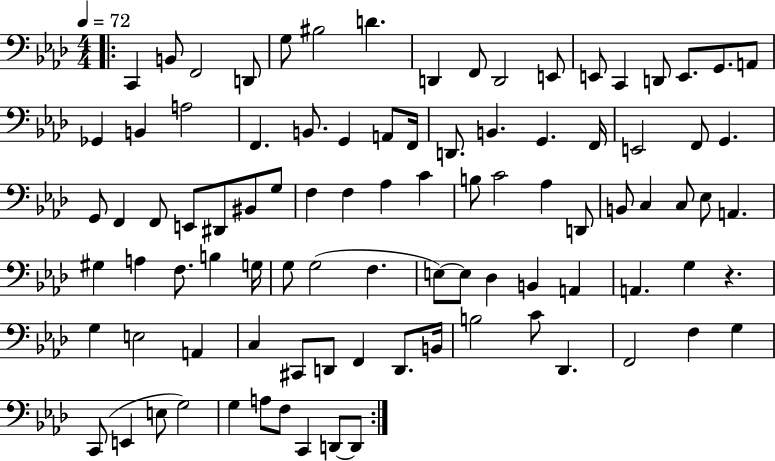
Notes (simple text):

C2/q B2/e F2/h D2/e G3/e B#3/h D4/q. D2/q F2/e D2/h E2/e E2/e C2/q D2/e E2/e. G2/e. A2/e Gb2/q B2/q A3/h F2/q. B2/e. G2/q A2/e F2/s D2/e. B2/q. G2/q. F2/s E2/h F2/e G2/q. G2/e F2/q F2/e E2/e D#2/e B#2/e G3/e F3/q F3/q Ab3/q C4/q B3/e C4/h Ab3/q D2/e B2/e C3/q C3/e Eb3/e A2/q. G#3/q A3/q F3/e. B3/q G3/s G3/e G3/h F3/q. E3/e E3/e Db3/q B2/q A2/q A2/q. G3/q R/q. G3/q E3/h A2/q C3/q C#2/e D2/e F2/q D2/e. B2/s B3/h C4/e Db2/q. F2/h F3/q G3/q C2/e E2/q E3/e G3/h G3/q A3/e F3/e C2/q D2/e D2/e